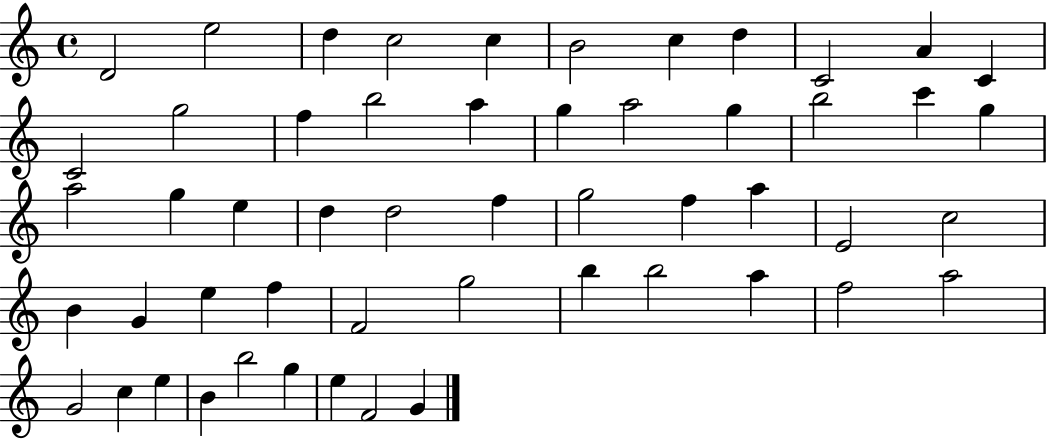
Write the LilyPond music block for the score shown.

{
  \clef treble
  \time 4/4
  \defaultTimeSignature
  \key c \major
  d'2 e''2 | d''4 c''2 c''4 | b'2 c''4 d''4 | c'2 a'4 c'4 | \break c'2 g''2 | f''4 b''2 a''4 | g''4 a''2 g''4 | b''2 c'''4 g''4 | \break a''2 g''4 e''4 | d''4 d''2 f''4 | g''2 f''4 a''4 | e'2 c''2 | \break b'4 g'4 e''4 f''4 | f'2 g''2 | b''4 b''2 a''4 | f''2 a''2 | \break g'2 c''4 e''4 | b'4 b''2 g''4 | e''4 f'2 g'4 | \bar "|."
}